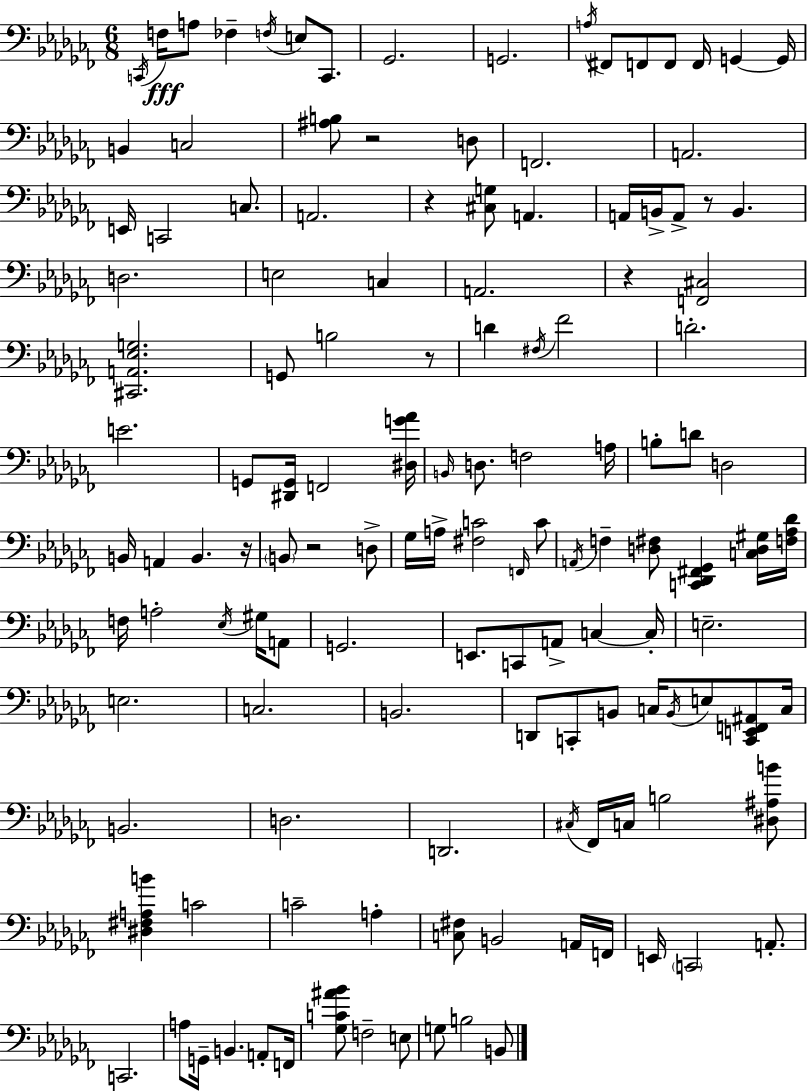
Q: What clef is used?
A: bass